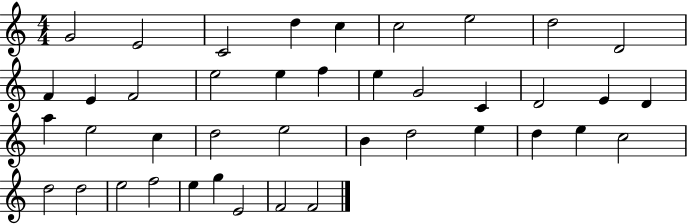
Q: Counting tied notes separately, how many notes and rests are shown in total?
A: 41